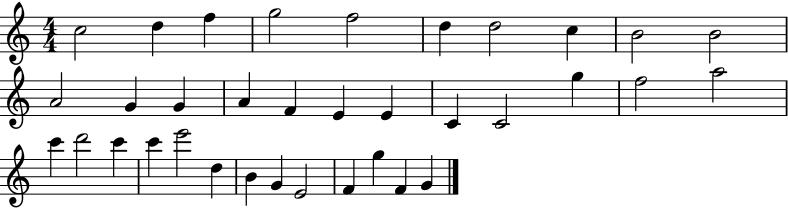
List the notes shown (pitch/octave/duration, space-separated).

C5/h D5/q F5/q G5/h F5/h D5/q D5/h C5/q B4/h B4/h A4/h G4/q G4/q A4/q F4/q E4/q E4/q C4/q C4/h G5/q F5/h A5/h C6/q D6/h C6/q C6/q E6/h D5/q B4/q G4/q E4/h F4/q G5/q F4/q G4/q